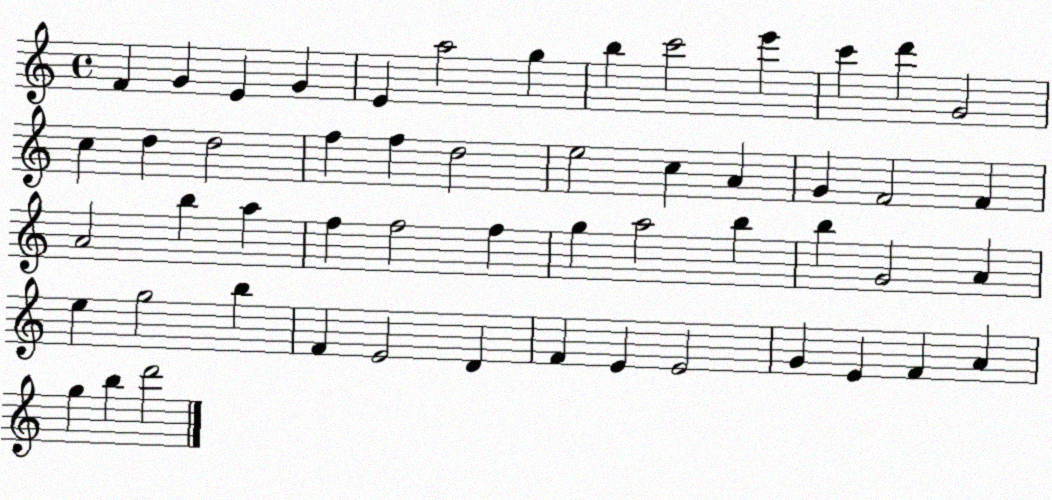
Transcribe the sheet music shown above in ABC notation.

X:1
T:
M:C
L:1/8
K:C
F2 G2 E2 G2 | E2 a4 g2 | b2 c'4 e'2 | c'2 d'2 G4 |
c2 d2 d4 | f2 f2 d4 | e4 c2 A2 | G2 F4 F2 |
A4 b2 a2 | f2 f4 f2 | g2 a4 b2 | b2 G4 A2 |
e2 g4 b2 | F2 E4 D2 | F2 E2 E4 | G2 E2 F2 A2 |
g2 b2 d'4 |]